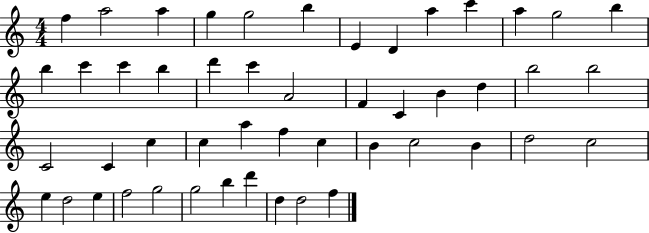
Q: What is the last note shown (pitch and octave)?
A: F5